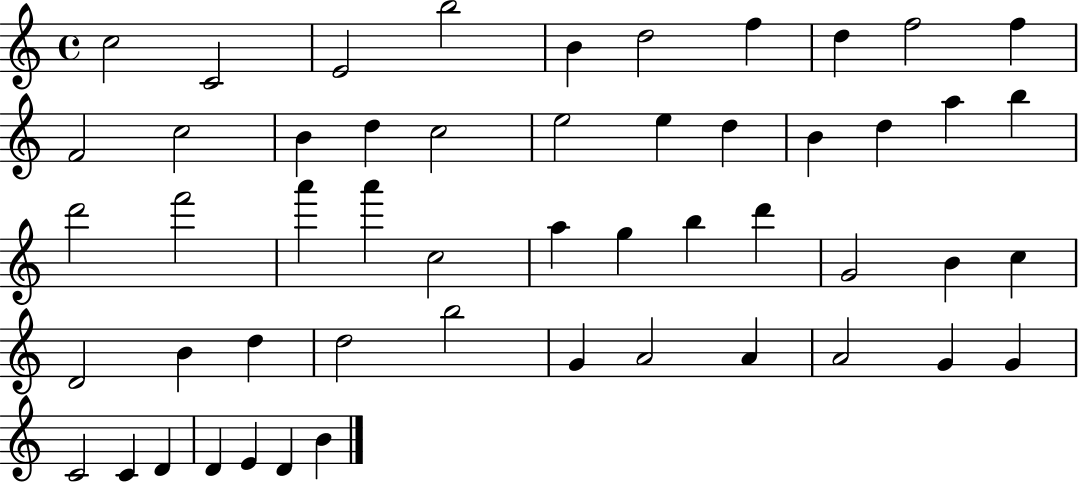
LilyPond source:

{
  \clef treble
  \time 4/4
  \defaultTimeSignature
  \key c \major
  c''2 c'2 | e'2 b''2 | b'4 d''2 f''4 | d''4 f''2 f''4 | \break f'2 c''2 | b'4 d''4 c''2 | e''2 e''4 d''4 | b'4 d''4 a''4 b''4 | \break d'''2 f'''2 | a'''4 a'''4 c''2 | a''4 g''4 b''4 d'''4 | g'2 b'4 c''4 | \break d'2 b'4 d''4 | d''2 b''2 | g'4 a'2 a'4 | a'2 g'4 g'4 | \break c'2 c'4 d'4 | d'4 e'4 d'4 b'4 | \bar "|."
}